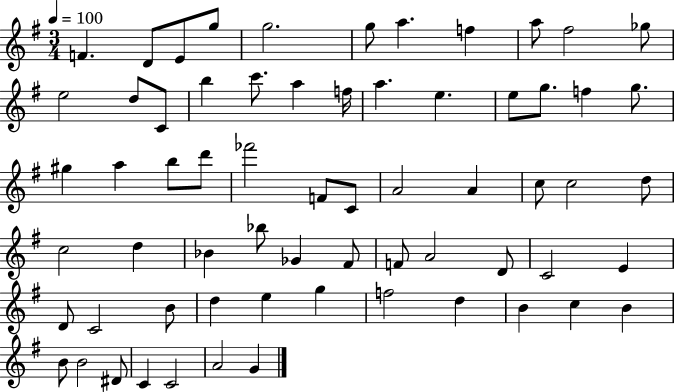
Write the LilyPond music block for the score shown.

{
  \clef treble
  \numericTimeSignature
  \time 3/4
  \key g \major
  \tempo 4 = 100
  f'4. d'8 e'8 g''8 | g''2. | g''8 a''4. f''4 | a''8 fis''2 ges''8 | \break e''2 d''8 c'8 | b''4 c'''8. a''4 f''16 | a''4. e''4. | e''8 g''8. f''4 g''8. | \break gis''4 a''4 b''8 d'''8 | fes'''2 f'8 c'8 | a'2 a'4 | c''8 c''2 d''8 | \break c''2 d''4 | bes'4 bes''8 ges'4 fis'8 | f'8 a'2 d'8 | c'2 e'4 | \break d'8 c'2 b'8 | d''4 e''4 g''4 | f''2 d''4 | b'4 c''4 b'4 | \break b'8 b'2 dis'8 | c'4 c'2 | a'2 g'4 | \bar "|."
}